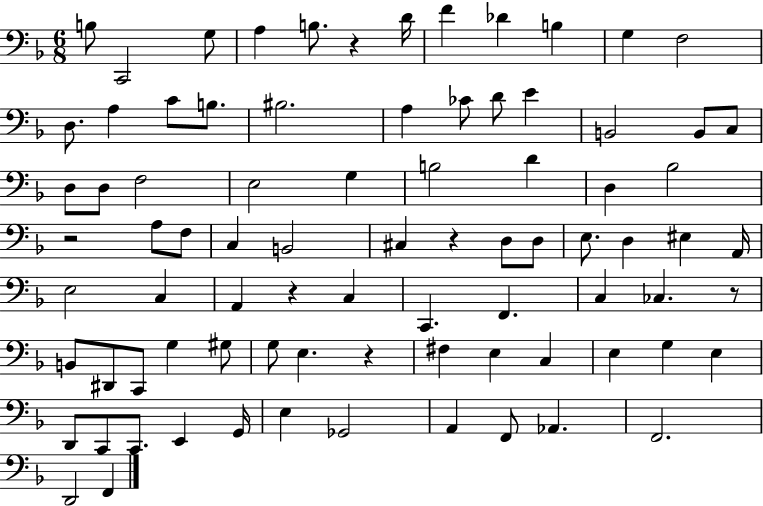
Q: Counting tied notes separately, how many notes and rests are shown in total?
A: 83